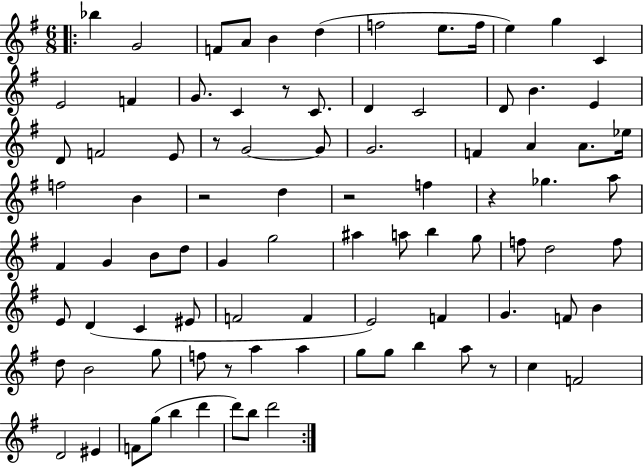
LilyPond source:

{
  \clef treble
  \numericTimeSignature
  \time 6/8
  \key g \major
  \repeat volta 2 { \bar ".|:" bes''4 g'2 | f'8 a'8 b'4 d''4( | f''2 e''8. f''16 | e''4) g''4 c'4 | \break e'2 f'4 | g'8. c'4 r8 c'8. | d'4 c'2 | d'8 b'4. e'4 | \break d'8 f'2 e'8 | r8 g'2~ g'8 | g'2. | f'4 a'4 a'8. ees''16 | \break f''2 b'4 | r2 d''4 | r2 f''4 | r4 ges''4. a''8 | \break fis'4 g'4 b'8 d''8 | g'4 g''2 | ais''4 a''8 b''4 g''8 | f''8 d''2 f''8 | \break e'8 d'4( c'4 eis'8 | f'2 f'4 | e'2) f'4 | g'4. f'8 b'4 | \break d''8 b'2 g''8 | f''8 r8 a''4 a''4 | g''8 g''8 b''4 a''8 r8 | c''4 f'2 | \break d'2 eis'4 | f'8 g''8( b''4 d'''4 | d'''8) b''8 d'''2 | }
}